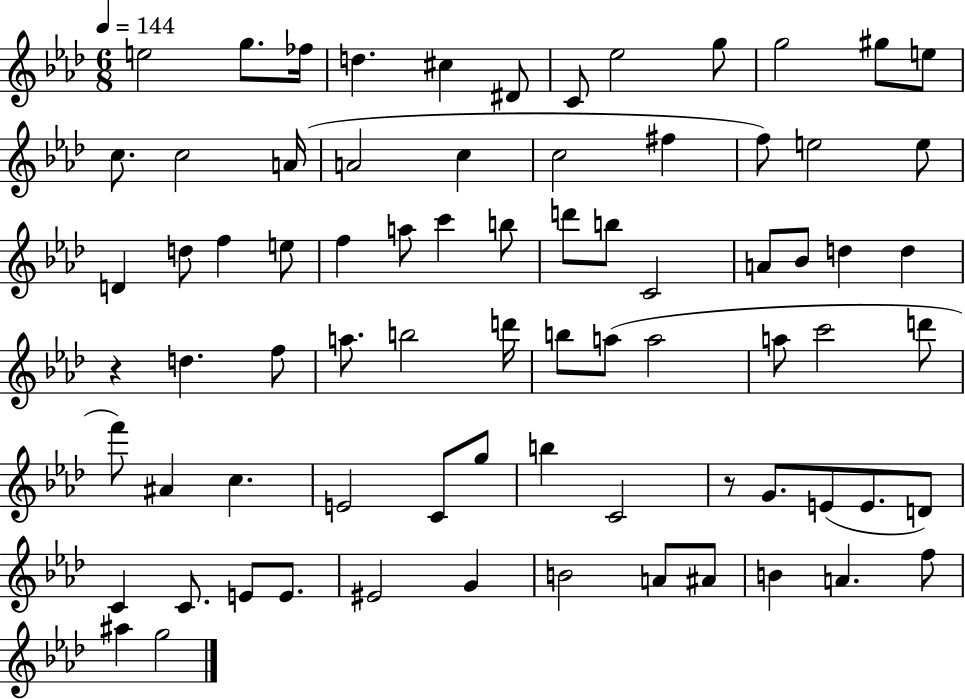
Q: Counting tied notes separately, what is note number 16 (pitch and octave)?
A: A4